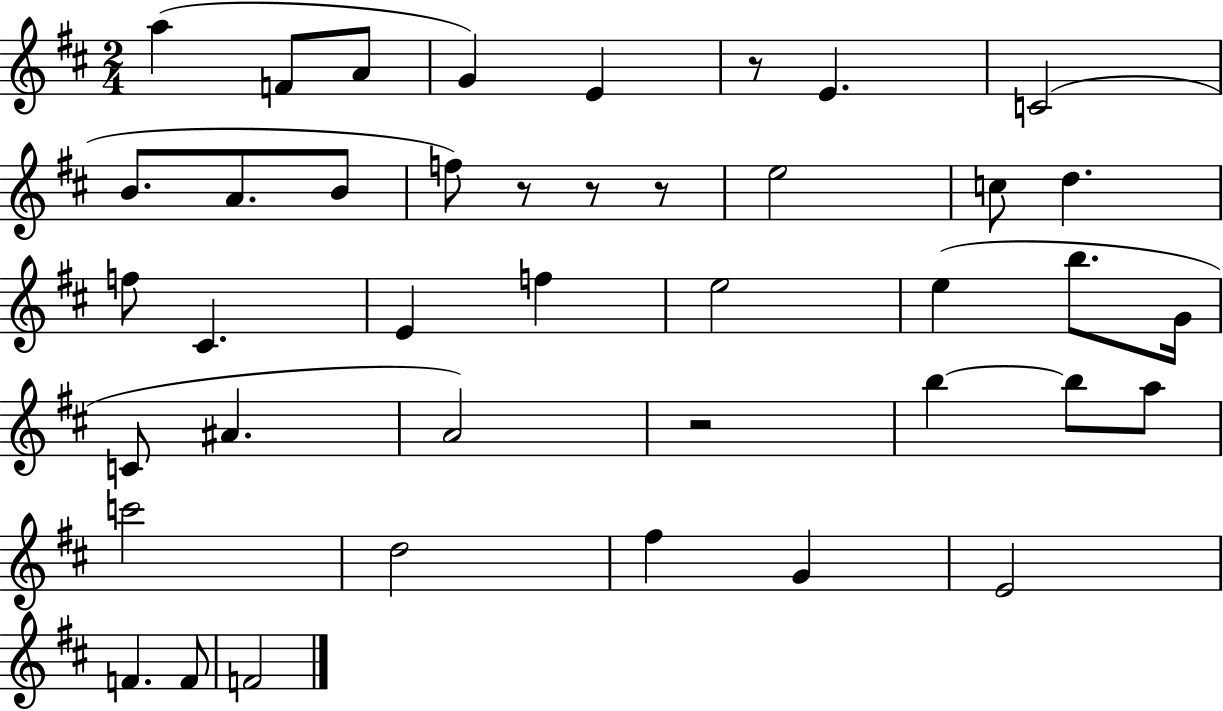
X:1
T:
M:2/4
L:1/8
K:D
(a2 =F A | G2) E2 | z E3 | (=C4 |
B3/2 A3/2 B | =f) z z z | e4 | =c d3 |
=f C3 | E2 =f2 | e4 | (e2 b3/2 G/2 |
=C ^A3 | A4) | z4 | b2- b a |
=c'4 | d4 | f2 G2 | E4 |
=F3 =F | =F4 |]